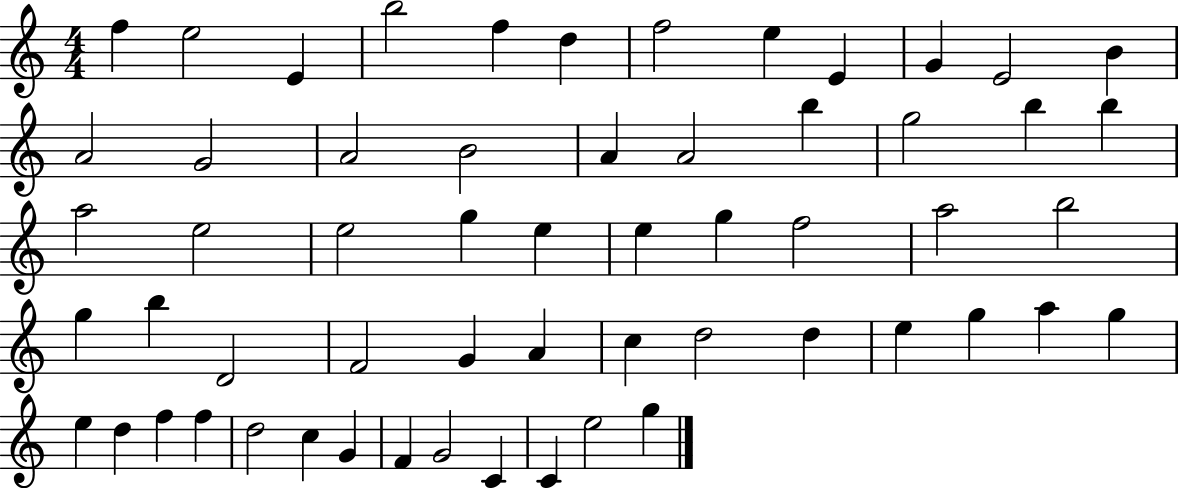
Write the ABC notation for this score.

X:1
T:
M:4/4
L:1/8
K:C
f2 e4 E2 | b4 f2 d2 | f4 e2 E2 | G2 E4 B2 |
A4 G4 | A4 B4 | A2 A4 b2 | g4 b2 b2 |
a4 e4 | e4 g2 e2 | e2 g2 f4 | a4 b4 |
g2 b2 D4 | F4 G2 A2 | c2 d4 d2 | e2 g2 a2 g2 |
e2 d2 f2 f2 | d4 c2 G2 | F2 G4 C2 | C2 e4 g2 |]